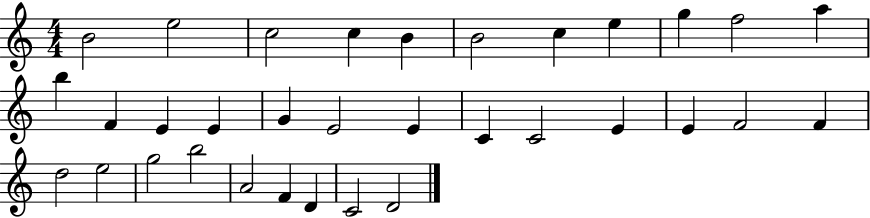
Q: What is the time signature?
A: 4/4